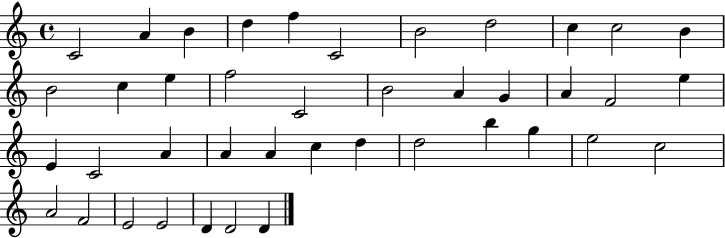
C4/h A4/q B4/q D5/q F5/q C4/h B4/h D5/h C5/q C5/h B4/q B4/h C5/q E5/q F5/h C4/h B4/h A4/q G4/q A4/q F4/h E5/q E4/q C4/h A4/q A4/q A4/q C5/q D5/q D5/h B5/q G5/q E5/h C5/h A4/h F4/h E4/h E4/h D4/q D4/h D4/q